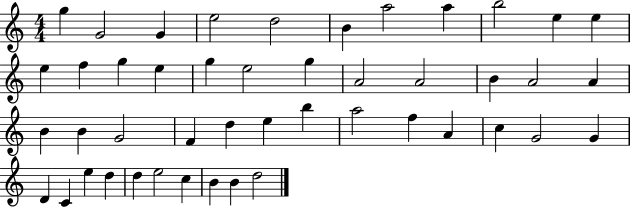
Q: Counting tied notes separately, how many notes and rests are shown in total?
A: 46